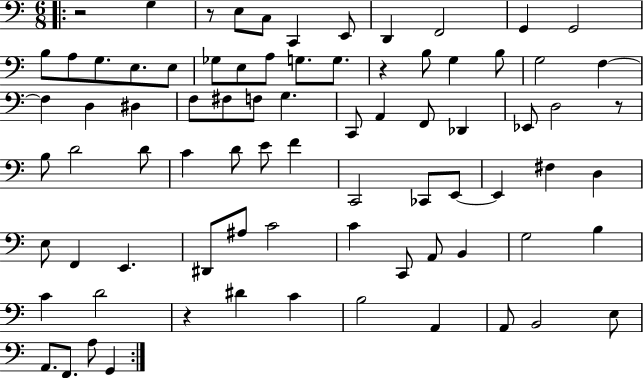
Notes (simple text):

R/h G3/q R/e E3/e C3/e C2/q E2/e D2/q F2/h G2/q G2/h B3/e A3/e G3/e. E3/e. E3/e Gb3/e E3/e A3/e G3/e. G3/e. R/q B3/e G3/q B3/e G3/h F3/q F3/q D3/q D#3/q F3/e F#3/e F3/e G3/q. C2/e A2/q F2/e Db2/q Eb2/e D3/h R/e B3/e D4/h D4/e C4/q D4/e E4/e F4/q C2/h Cb2/e E2/e E2/q F#3/q D3/q E3/e F2/q E2/q. D#2/e A#3/e C4/h C4/q C2/e A2/e B2/q G3/h B3/q C4/q D4/h R/q D#4/q C4/q B3/h A2/q A2/e B2/h E3/e A2/e. F2/e. A3/e G2/q